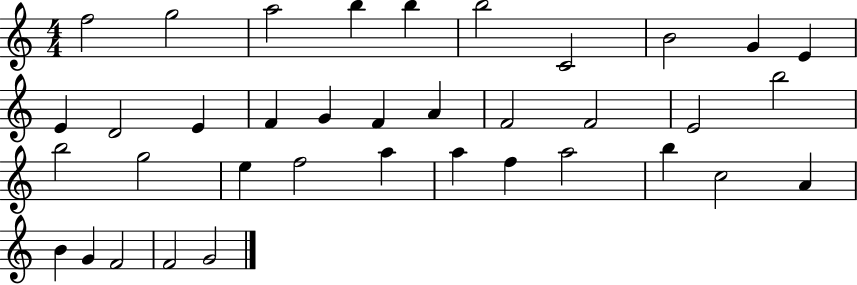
{
  \clef treble
  \numericTimeSignature
  \time 4/4
  \key c \major
  f''2 g''2 | a''2 b''4 b''4 | b''2 c'2 | b'2 g'4 e'4 | \break e'4 d'2 e'4 | f'4 g'4 f'4 a'4 | f'2 f'2 | e'2 b''2 | \break b''2 g''2 | e''4 f''2 a''4 | a''4 f''4 a''2 | b''4 c''2 a'4 | \break b'4 g'4 f'2 | f'2 g'2 | \bar "|."
}